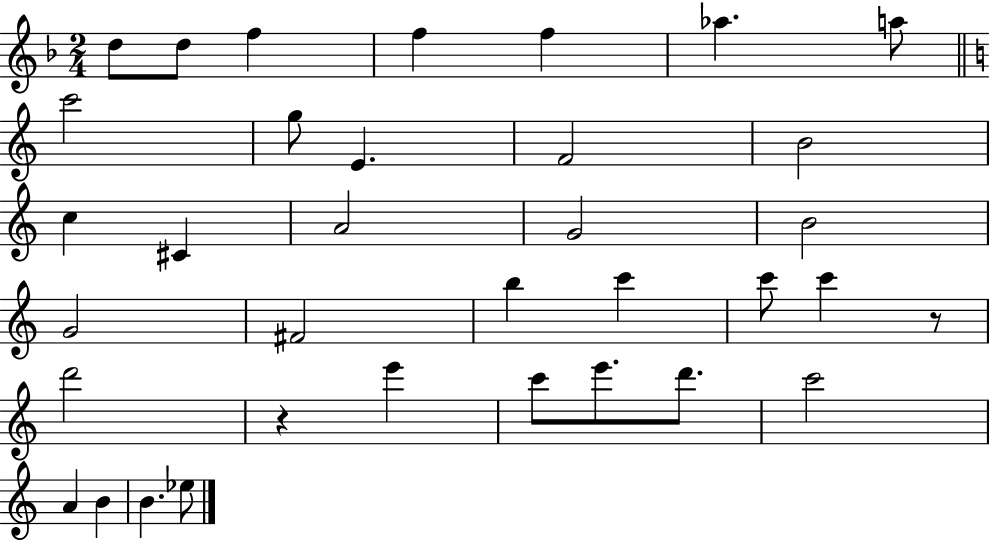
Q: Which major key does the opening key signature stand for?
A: F major